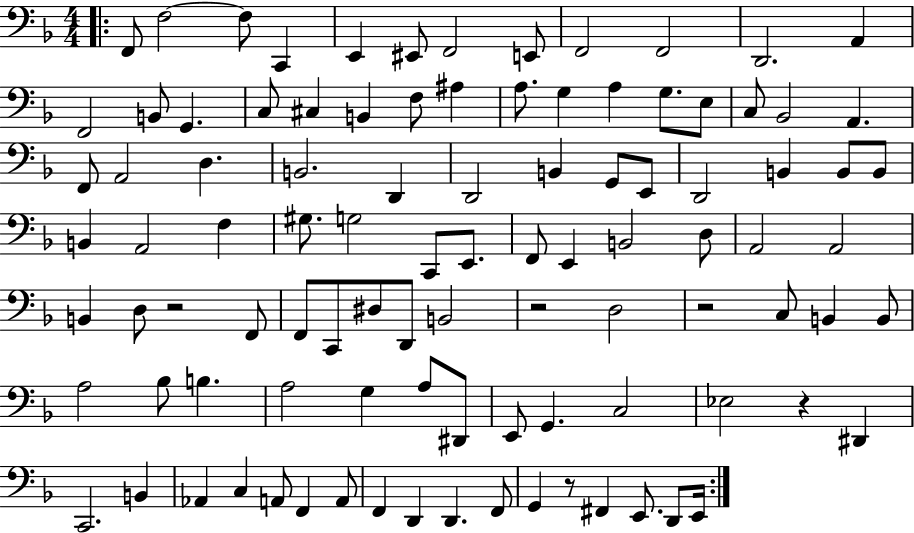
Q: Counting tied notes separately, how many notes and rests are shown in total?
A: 99